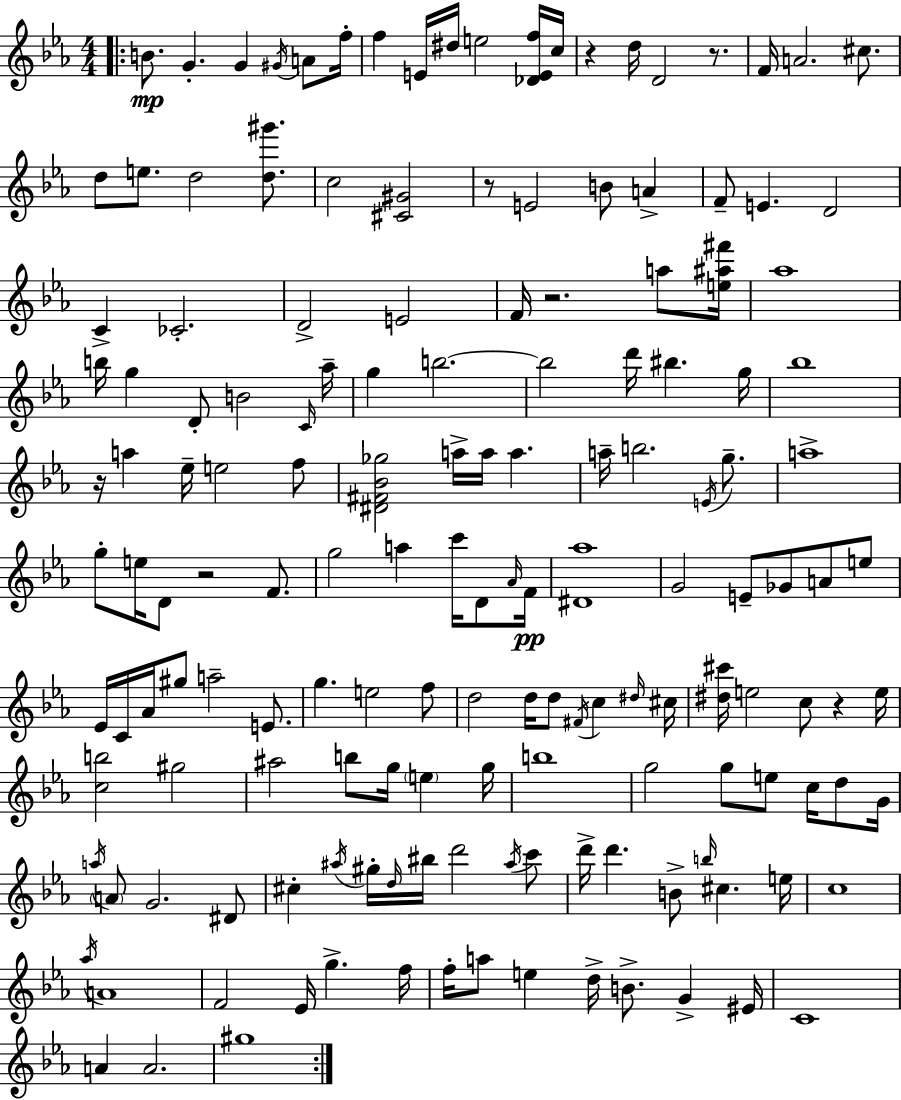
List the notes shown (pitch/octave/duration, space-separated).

B4/e. G4/q. G4/q {G#4/s} A4/e F5/s F5/q E4/s D#5/s E5/h [Db4,E4,F5]/s C5/s R/q D5/s D4/h R/e. F4/s A4/h. C#5/e. D5/e E5/e. D5/h [D5,G#6]/e. C5/h [C#4,G#4]/h R/e E4/h B4/e A4/q F4/e E4/q. D4/h C4/q Cb4/h. D4/h E4/h F4/s R/h. A5/e [E5,A#5,F#6]/s Ab5/w B5/s G5/q D4/e B4/h {C4/s} Ab5/s G5/q B5/h. B5/h D6/s B#5/q. G5/s Bb5/w R/s A5/q Eb5/s E5/h F5/e [D#4,F#4,Bb4,Gb5]/h A5/s A5/s A5/q. A5/s B5/h. {E4/s} G5/e. A5/w G5/e E5/s D4/e R/h F4/e. G5/h A5/q C6/s D4/e {Ab4/s} F4/s [D#4,Ab5]/w G4/h E4/e Gb4/e A4/e E5/e Eb4/s C4/s Ab4/s G#5/e A5/h E4/e. G5/q. E5/h F5/e D5/h D5/s D5/e {F#4/s} C5/q {D#5/s} C#5/s [D#5,C#6]/s E5/h C5/e R/q E5/s [C5,B5]/h G#5/h A#5/h B5/e G5/s E5/q G5/s B5/w G5/h G5/e E5/e C5/s D5/e G4/s {A5/s} A4/e G4/h. D#4/e C#5/q {A#5/s} G#5/s {D5/s} B#5/s D6/h {A#5/s} C6/e D6/s D6/q. B4/e {B5/s} C#5/q. E5/s C5/w {Ab5/s} A4/w F4/h Eb4/s G5/q. F5/s F5/s A5/e E5/q D5/s B4/e. G4/q E#4/s C4/w A4/q A4/h. G#5/w